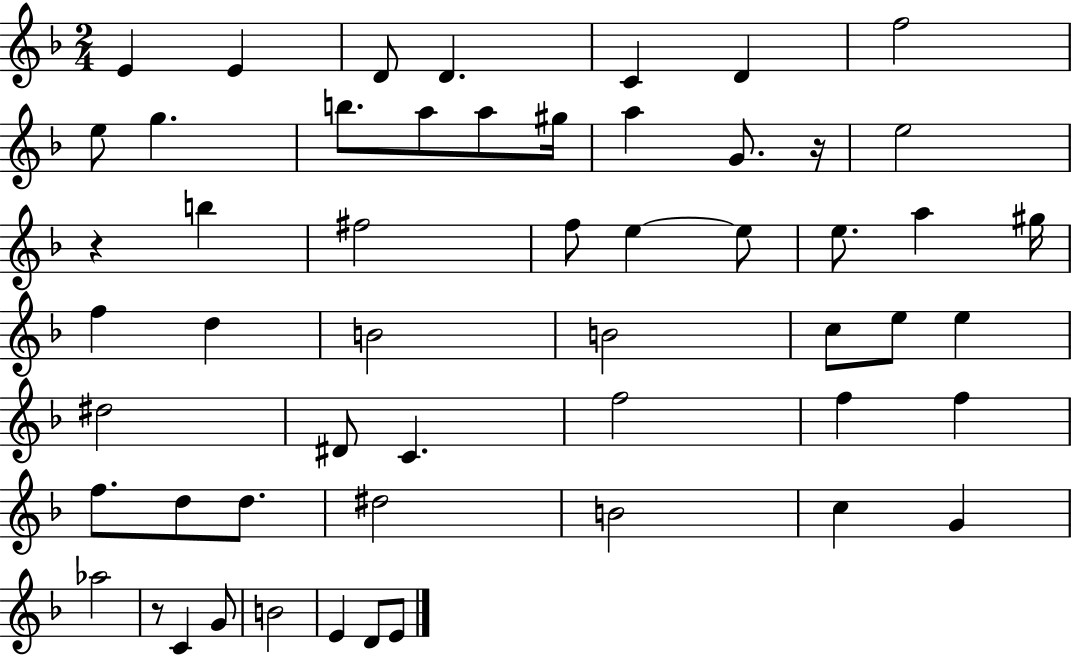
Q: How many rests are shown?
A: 3